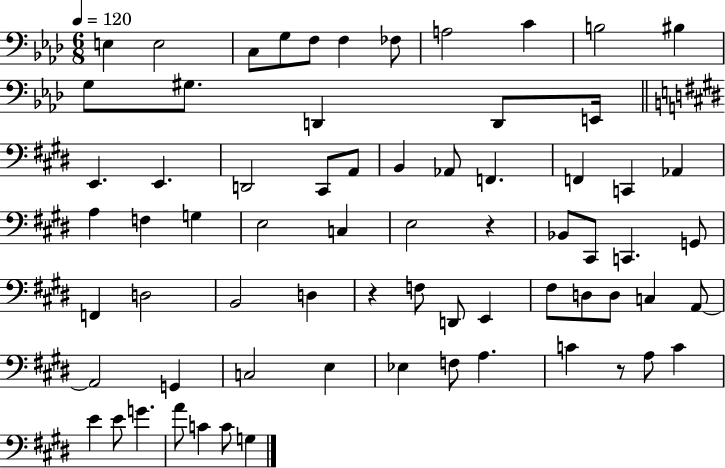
{
  \clef bass
  \numericTimeSignature
  \time 6/8
  \key aes \major
  \tempo 4 = 120
  e4 e2 | c8 g8 f8 f4 fes8 | a2 c'4 | b2 bis4 | \break g8 gis8. d,4 d,8 e,16 | \bar "||" \break \key e \major e,4. e,4. | d,2 cis,8 a,8 | b,4 aes,8 f,4. | f,4 c,4 aes,4 | \break a4 f4 g4 | e2 c4 | e2 r4 | bes,8 cis,8 c,4. g,8 | \break f,4 d2 | b,2 d4 | r4 f8 d,8 e,4 | fis8 d8 d8 c4 a,8~ | \break a,2 g,4 | c2 e4 | ees4 f8 a4. | c'4 r8 a8 c'4 | \break e'4 e'8 g'4. | a'8 c'4 c'8 g4 | \bar "|."
}